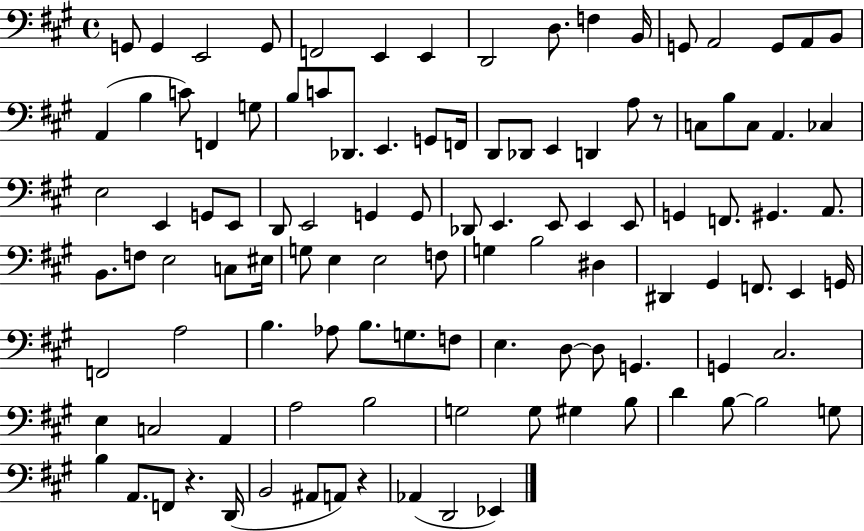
G2/e G2/q E2/h G2/e F2/h E2/q E2/q D2/h D3/e. F3/q B2/s G2/e A2/h G2/e A2/e B2/e A2/q B3/q C4/e F2/q G3/e B3/e C4/e Db2/e. E2/q. G2/e F2/s D2/e Db2/e E2/q D2/q A3/e R/e C3/e B3/e C3/e A2/q. Cb3/q E3/h E2/q G2/e E2/e D2/e E2/h G2/q G2/e Db2/e E2/q. E2/e E2/q E2/e G2/q F2/e. G#2/q. A2/e. B2/e. F3/e E3/h C3/e E#3/s G3/e E3/q E3/h F3/e G3/q B3/h D#3/q D#2/q G#2/q F2/e. E2/q G2/s F2/h A3/h B3/q. Ab3/e B3/e. G3/e. F3/e E3/q. D3/e D3/e G2/q. G2/q C#3/h. E3/q C3/h A2/q A3/h B3/h G3/h G3/e G#3/q B3/e D4/q B3/e B3/h G3/e B3/q A2/e. F2/e R/q. D2/s B2/h A#2/e A2/e R/q Ab2/q D2/h Eb2/q